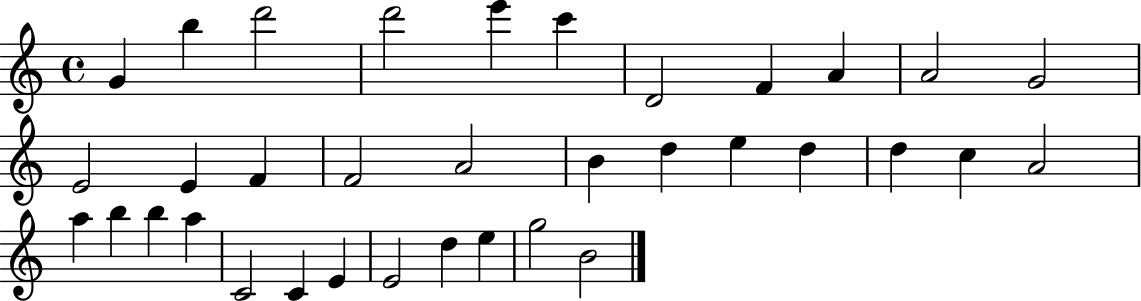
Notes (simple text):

G4/q B5/q D6/h D6/h E6/q C6/q D4/h F4/q A4/q A4/h G4/h E4/h E4/q F4/q F4/h A4/h B4/q D5/q E5/q D5/q D5/q C5/q A4/h A5/q B5/q B5/q A5/q C4/h C4/q E4/q E4/h D5/q E5/q G5/h B4/h